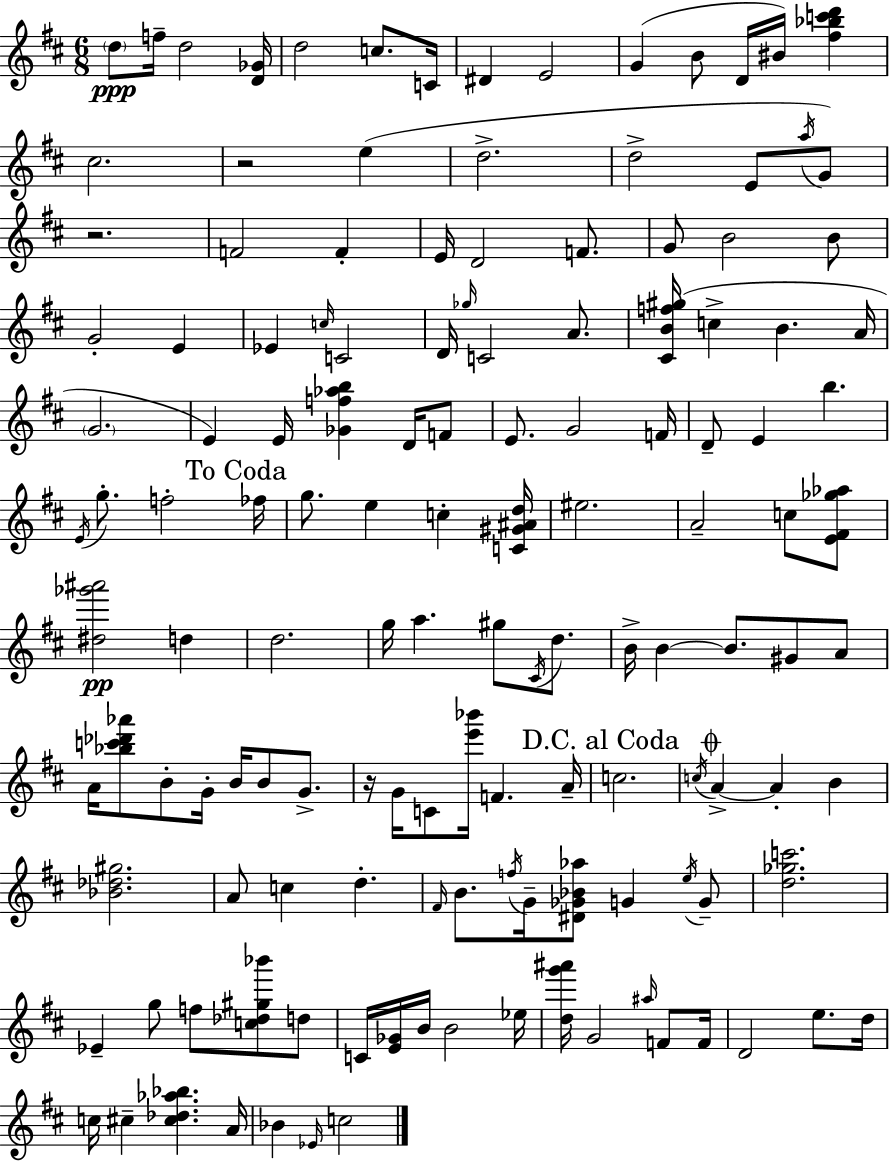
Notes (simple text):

D5/e F5/s D5/h [D4,Gb4]/s D5/h C5/e. C4/s D#4/q E4/h G4/q B4/e D4/s B#4/s [F#5,Bb5,C6,D6]/q C#5/h. R/h E5/q D5/h. D5/h E4/e {A5/s} G4/e R/h. F4/h F4/q E4/s D4/h F4/e. G4/e B4/h B4/e G4/h E4/q Eb4/q {C5/s} C4/h D4/s {Gb5/s} C4/h A4/e. [C#4,B4,F5,G#5]/s C5/q B4/q. A4/s G4/h. E4/q E4/s [Gb4,F5,Ab5,B5]/q D4/s F4/e E4/e. G4/h F4/s D4/e E4/q B5/q. {E4/s} G5/e. F5/h Fb5/s G5/e. E5/q C5/q [C4,G#4,A#4,D5]/s E#5/h. A4/h C5/e [E4,F#4,Gb5,Ab5]/e [D#5,Gb6,A#6]/h D5/q D5/h. G5/s A5/q. G#5/e {C#4/s} D5/e. B4/s B4/q B4/e. G#4/e A4/e A4/s [Bb5,C6,Db6,Ab6]/e B4/e G4/s B4/s B4/e G4/e. R/s G4/s C4/e [E6,Bb6]/s F4/q. A4/s C5/h. {C5/s} A4/q A4/q B4/q [Bb4,Db5,G#5]/h. A4/e C5/q D5/q. {F#4/s} B4/e. {F5/s} G4/s [D#4,Gb4,Bb4,Ab5]/e G4/q {E5/s} G4/e [D5,Gb5,C6]/h. Eb4/q G5/e F5/e [C5,Db5,G#5,Bb6]/e D5/e C4/s [E4,Gb4]/s B4/s B4/h Eb5/s [D5,G6,A#6]/s G4/h {A#5/s} F4/e F4/s D4/h E5/e. D5/s C5/s C#5/q [C#5,Db5,Ab5,Bb5]/q. A4/s Bb4/q {Eb4/s} C5/h